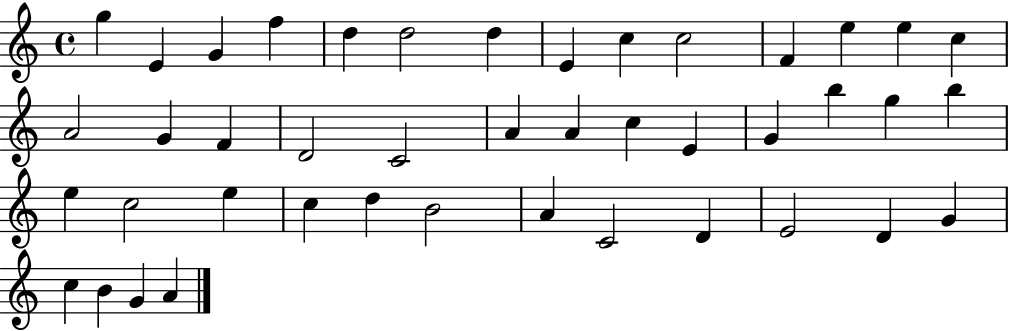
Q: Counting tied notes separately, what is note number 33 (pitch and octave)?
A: B4